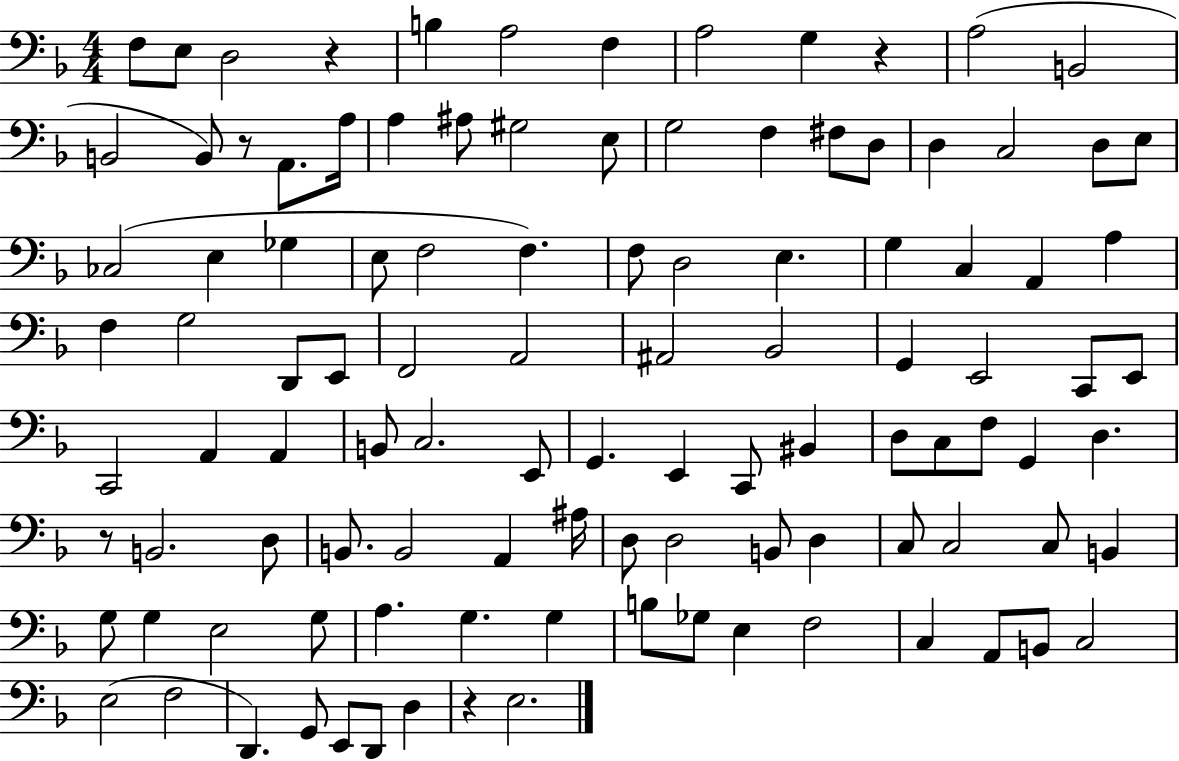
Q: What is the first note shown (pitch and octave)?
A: F3